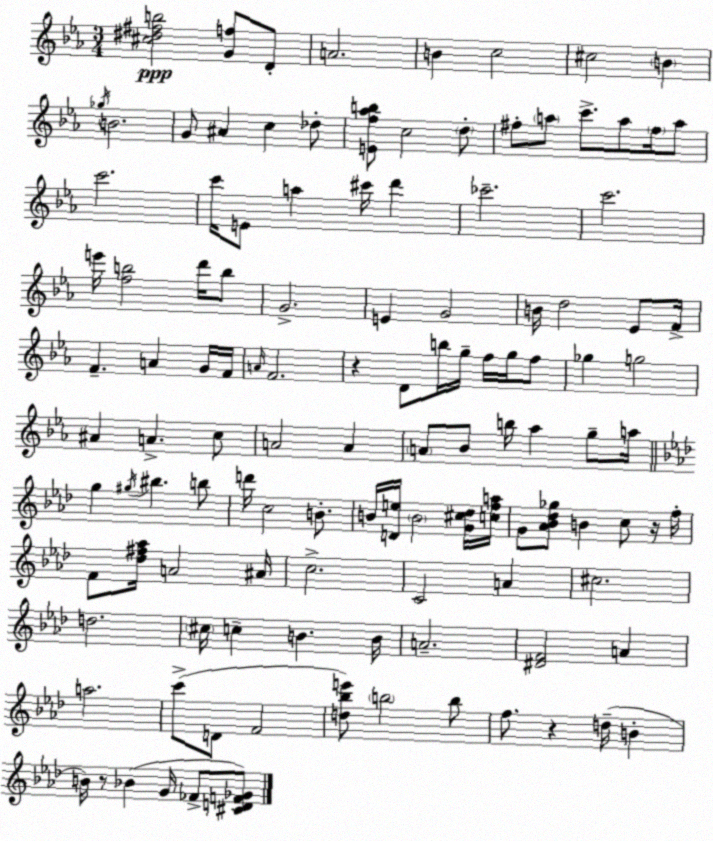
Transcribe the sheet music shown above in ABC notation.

X:1
T:
M:3/4
L:1/8
K:Eb
!ppp![^c^d^f=b]4 [G=f] .=D | =A6 | =B2 c4 | ^c4 =B2 |
{/_g/2} =B6 | G ^A2 c2 ._d | [=Efa=b] c4 .d | .^f =a !accent!c'3/2 =a ^f/2 =a |
c'6 | c'/2 =E =a2 ^c'/2 d'2 | !tenuto!_c'6 | c'6 |
=e'/2 [f=b]4 d'/2 =b | !accent!G6 | =E2 G4 | =B/2 d4 E !accent!F/2 |
!tenuto!F3 =A2 G/2 F/2 | {=A/2} F6 | z2 D =b/2 !tenuto!g/2 f/2 g/2 f | _g2 =g4 |
^A2 !accent!=A3 c | =A4 =A2 | =A B =b/2 _a2 !tenuto!g =a/2 ||
K:Fm
g2 {/^g/2} ^b3 =b | =d'/2 c4 .=B3/2 | =B/2 [=D=e]/2 =B4 [G^c_d]/2 [=cf=a]/2 | G [ABd_g] =B2 c z/2 .f/2 |
F [d^fa]/2 =A4 ^A/2 | !accent!c6 | C4 =A2 | ^c6 |
=d6 | ^c/2 !tenuto!=c2 =B3 =B/2 | !tenuto!=A6 | [^DF]4 =A2 |
=a6 | (!accent!c' =D F4 | [=db=e']) =b4 =b | f3/2 z2 (!tenuto!=d/2 .=B2 |
=B/2) z (_B2 G/2 !accent!_F [^C=D=F_G]) |]